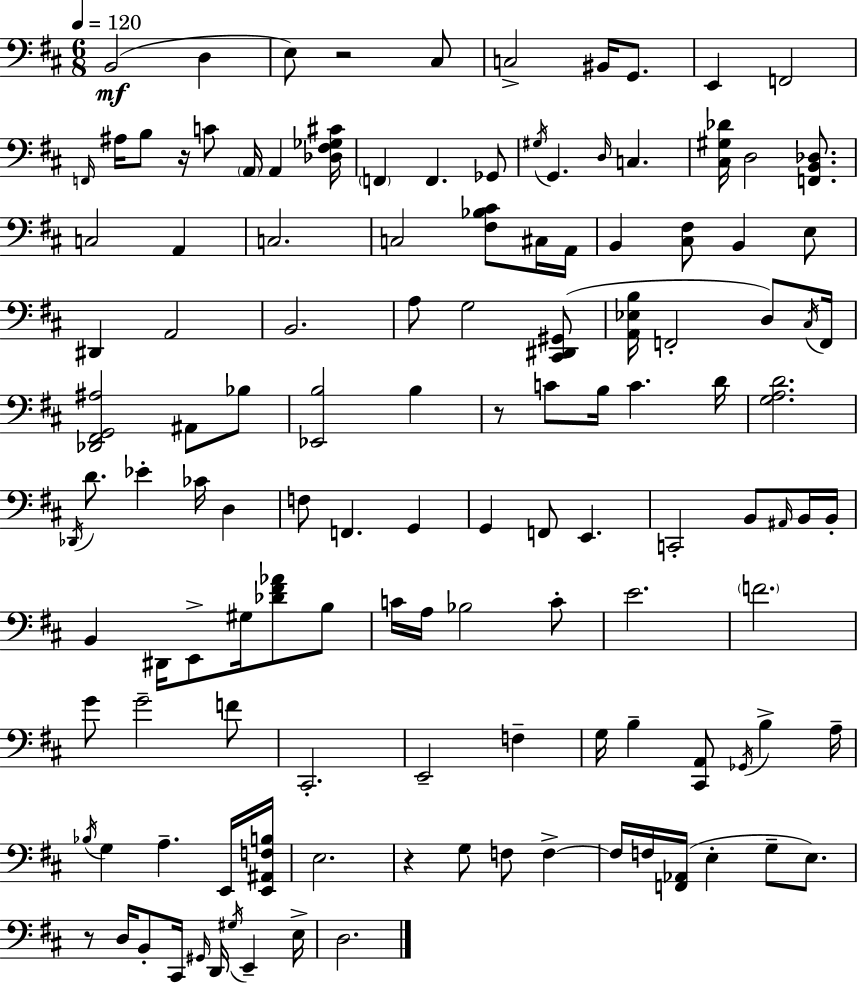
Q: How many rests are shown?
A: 5